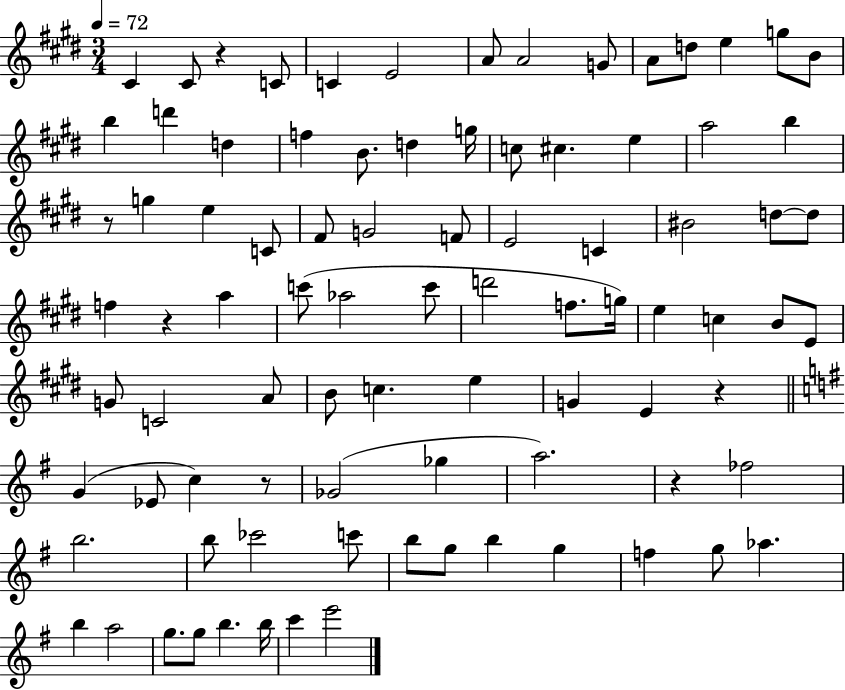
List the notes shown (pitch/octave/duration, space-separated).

C#4/q C#4/e R/q C4/e C4/q E4/h A4/e A4/h G4/e A4/e D5/e E5/q G5/e B4/e B5/q D6/q D5/q F5/q B4/e. D5/q G5/s C5/e C#5/q. E5/q A5/h B5/q R/e G5/q E5/q C4/e F#4/e G4/h F4/e E4/h C4/q B#4/h D5/e D5/e F5/q R/q A5/q C6/e Ab5/h C6/e D6/h F5/e. G5/s E5/q C5/q B4/e E4/e G4/e C4/h A4/e B4/e C5/q. E5/q G4/q E4/q R/q G4/q Eb4/e C5/q R/e Gb4/h Gb5/q A5/h. R/q Fb5/h B5/h. B5/e Cb6/h C6/e B5/e G5/e B5/q G5/q F5/q G5/e Ab5/q. B5/q A5/h G5/e. G5/e B5/q. B5/s C6/q E6/h